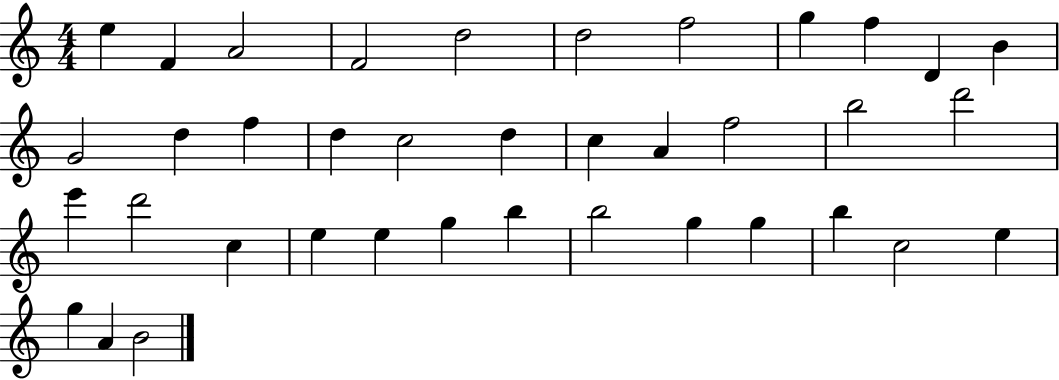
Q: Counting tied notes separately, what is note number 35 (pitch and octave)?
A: E5